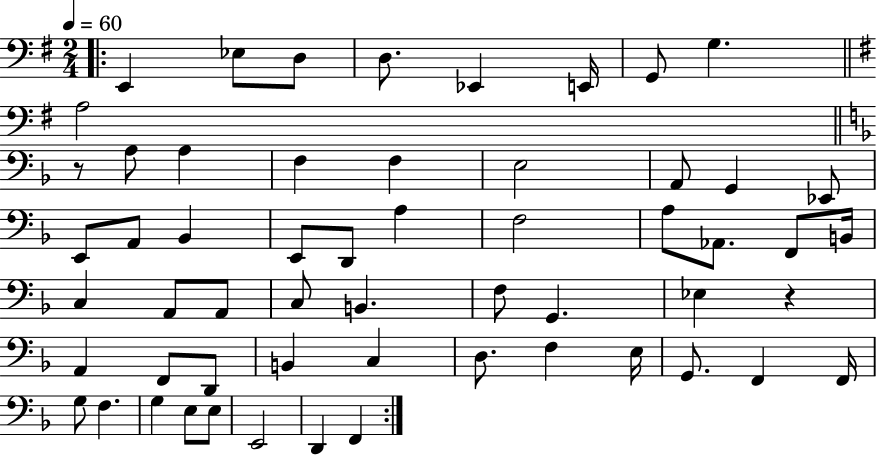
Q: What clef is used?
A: bass